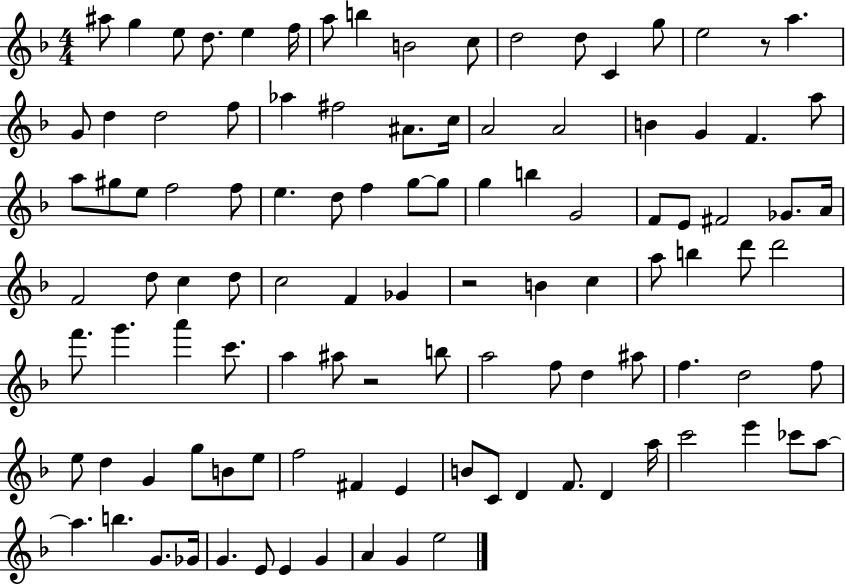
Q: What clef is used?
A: treble